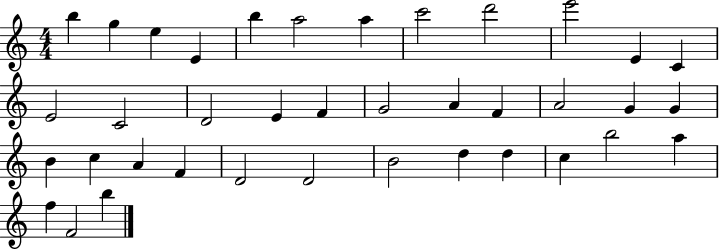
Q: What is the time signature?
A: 4/4